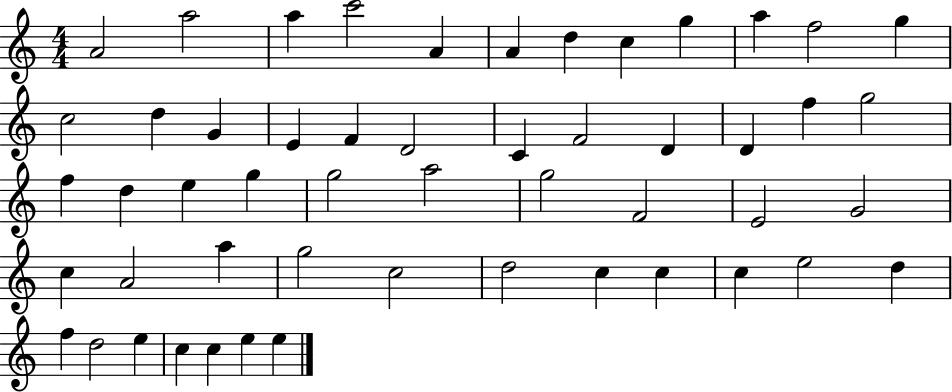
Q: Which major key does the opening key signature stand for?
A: C major